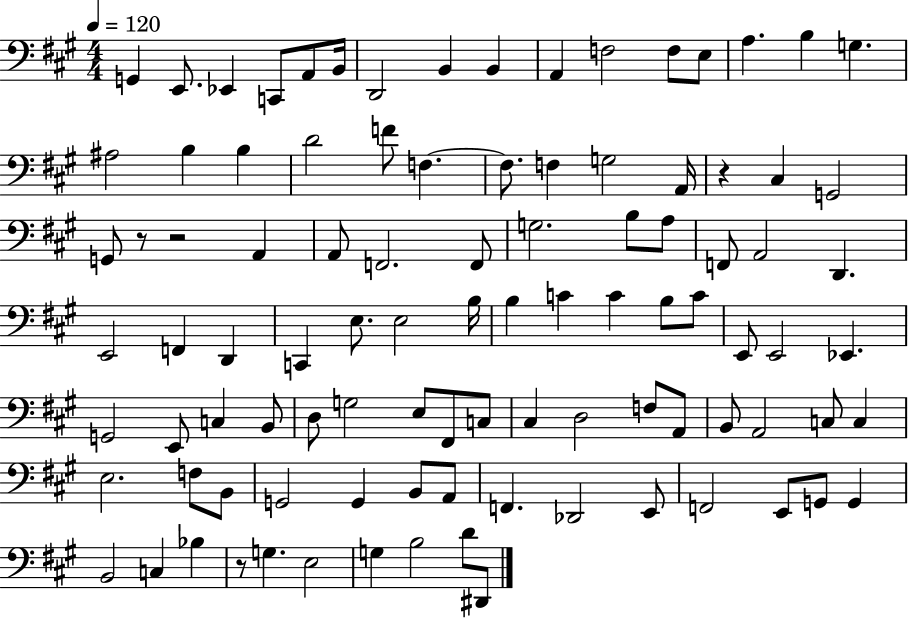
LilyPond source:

{
  \clef bass
  \numericTimeSignature
  \time 4/4
  \key a \major
  \tempo 4 = 120
  g,4 e,8. ees,4 c,8 a,8 b,16 | d,2 b,4 b,4 | a,4 f2 f8 e8 | a4. b4 g4. | \break ais2 b4 b4 | d'2 f'8 f4.~ | f8. f4 g2 a,16 | r4 cis4 g,2 | \break g,8 r8 r2 a,4 | a,8 f,2. f,8 | g2. b8 a8 | f,8 a,2 d,4. | \break e,2 f,4 d,4 | c,4 e8. e2 b16 | b4 c'4 c'4 b8 c'8 | e,8 e,2 ees,4. | \break g,2 e,8 c4 b,8 | d8 g2 e8 fis,8 c8 | cis4 d2 f8 a,8 | b,8 a,2 c8 c4 | \break e2. f8 b,8 | g,2 g,4 b,8 a,8 | f,4. des,2 e,8 | f,2 e,8 g,8 g,4 | \break b,2 c4 bes4 | r8 g4. e2 | g4 b2 d'8 dis,8 | \bar "|."
}